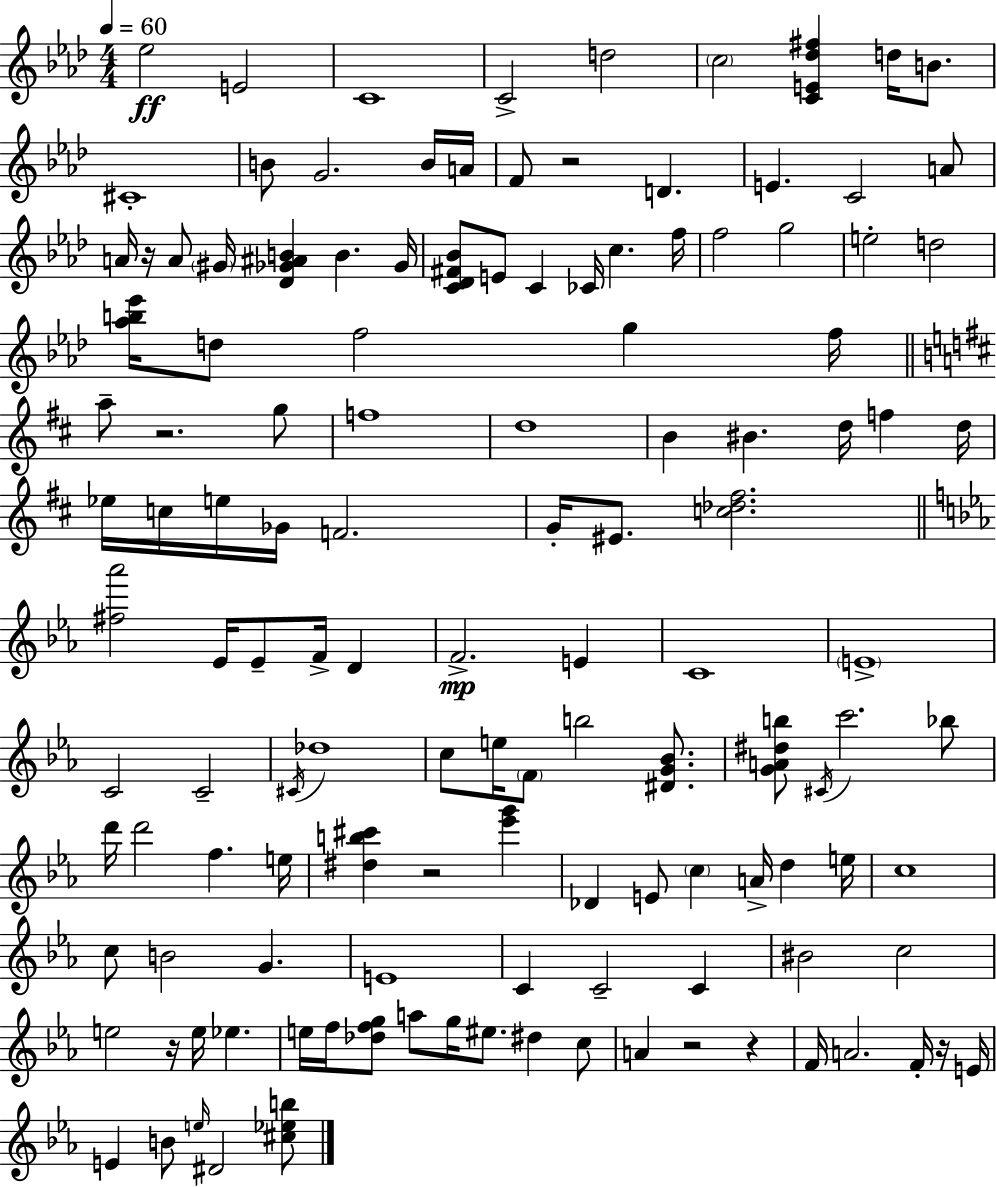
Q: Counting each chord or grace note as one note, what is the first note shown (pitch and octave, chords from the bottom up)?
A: Eb5